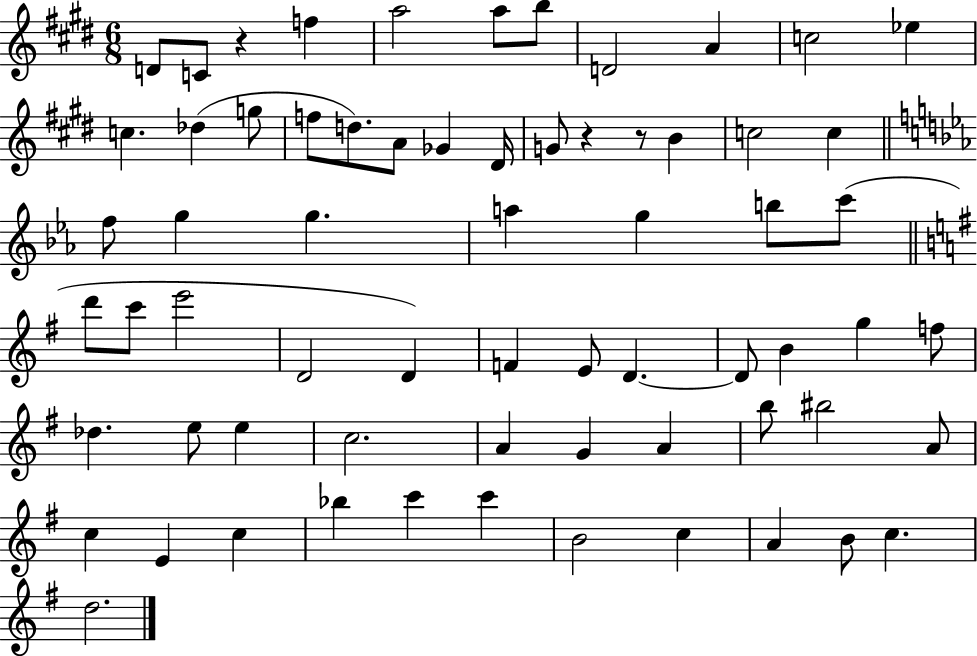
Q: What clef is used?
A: treble